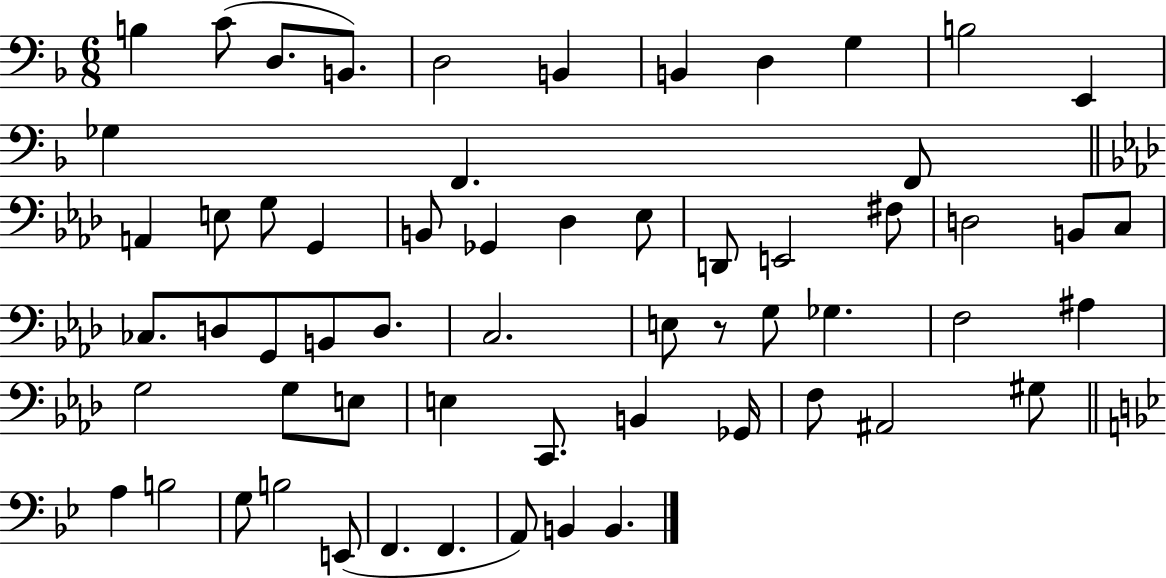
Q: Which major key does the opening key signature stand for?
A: F major